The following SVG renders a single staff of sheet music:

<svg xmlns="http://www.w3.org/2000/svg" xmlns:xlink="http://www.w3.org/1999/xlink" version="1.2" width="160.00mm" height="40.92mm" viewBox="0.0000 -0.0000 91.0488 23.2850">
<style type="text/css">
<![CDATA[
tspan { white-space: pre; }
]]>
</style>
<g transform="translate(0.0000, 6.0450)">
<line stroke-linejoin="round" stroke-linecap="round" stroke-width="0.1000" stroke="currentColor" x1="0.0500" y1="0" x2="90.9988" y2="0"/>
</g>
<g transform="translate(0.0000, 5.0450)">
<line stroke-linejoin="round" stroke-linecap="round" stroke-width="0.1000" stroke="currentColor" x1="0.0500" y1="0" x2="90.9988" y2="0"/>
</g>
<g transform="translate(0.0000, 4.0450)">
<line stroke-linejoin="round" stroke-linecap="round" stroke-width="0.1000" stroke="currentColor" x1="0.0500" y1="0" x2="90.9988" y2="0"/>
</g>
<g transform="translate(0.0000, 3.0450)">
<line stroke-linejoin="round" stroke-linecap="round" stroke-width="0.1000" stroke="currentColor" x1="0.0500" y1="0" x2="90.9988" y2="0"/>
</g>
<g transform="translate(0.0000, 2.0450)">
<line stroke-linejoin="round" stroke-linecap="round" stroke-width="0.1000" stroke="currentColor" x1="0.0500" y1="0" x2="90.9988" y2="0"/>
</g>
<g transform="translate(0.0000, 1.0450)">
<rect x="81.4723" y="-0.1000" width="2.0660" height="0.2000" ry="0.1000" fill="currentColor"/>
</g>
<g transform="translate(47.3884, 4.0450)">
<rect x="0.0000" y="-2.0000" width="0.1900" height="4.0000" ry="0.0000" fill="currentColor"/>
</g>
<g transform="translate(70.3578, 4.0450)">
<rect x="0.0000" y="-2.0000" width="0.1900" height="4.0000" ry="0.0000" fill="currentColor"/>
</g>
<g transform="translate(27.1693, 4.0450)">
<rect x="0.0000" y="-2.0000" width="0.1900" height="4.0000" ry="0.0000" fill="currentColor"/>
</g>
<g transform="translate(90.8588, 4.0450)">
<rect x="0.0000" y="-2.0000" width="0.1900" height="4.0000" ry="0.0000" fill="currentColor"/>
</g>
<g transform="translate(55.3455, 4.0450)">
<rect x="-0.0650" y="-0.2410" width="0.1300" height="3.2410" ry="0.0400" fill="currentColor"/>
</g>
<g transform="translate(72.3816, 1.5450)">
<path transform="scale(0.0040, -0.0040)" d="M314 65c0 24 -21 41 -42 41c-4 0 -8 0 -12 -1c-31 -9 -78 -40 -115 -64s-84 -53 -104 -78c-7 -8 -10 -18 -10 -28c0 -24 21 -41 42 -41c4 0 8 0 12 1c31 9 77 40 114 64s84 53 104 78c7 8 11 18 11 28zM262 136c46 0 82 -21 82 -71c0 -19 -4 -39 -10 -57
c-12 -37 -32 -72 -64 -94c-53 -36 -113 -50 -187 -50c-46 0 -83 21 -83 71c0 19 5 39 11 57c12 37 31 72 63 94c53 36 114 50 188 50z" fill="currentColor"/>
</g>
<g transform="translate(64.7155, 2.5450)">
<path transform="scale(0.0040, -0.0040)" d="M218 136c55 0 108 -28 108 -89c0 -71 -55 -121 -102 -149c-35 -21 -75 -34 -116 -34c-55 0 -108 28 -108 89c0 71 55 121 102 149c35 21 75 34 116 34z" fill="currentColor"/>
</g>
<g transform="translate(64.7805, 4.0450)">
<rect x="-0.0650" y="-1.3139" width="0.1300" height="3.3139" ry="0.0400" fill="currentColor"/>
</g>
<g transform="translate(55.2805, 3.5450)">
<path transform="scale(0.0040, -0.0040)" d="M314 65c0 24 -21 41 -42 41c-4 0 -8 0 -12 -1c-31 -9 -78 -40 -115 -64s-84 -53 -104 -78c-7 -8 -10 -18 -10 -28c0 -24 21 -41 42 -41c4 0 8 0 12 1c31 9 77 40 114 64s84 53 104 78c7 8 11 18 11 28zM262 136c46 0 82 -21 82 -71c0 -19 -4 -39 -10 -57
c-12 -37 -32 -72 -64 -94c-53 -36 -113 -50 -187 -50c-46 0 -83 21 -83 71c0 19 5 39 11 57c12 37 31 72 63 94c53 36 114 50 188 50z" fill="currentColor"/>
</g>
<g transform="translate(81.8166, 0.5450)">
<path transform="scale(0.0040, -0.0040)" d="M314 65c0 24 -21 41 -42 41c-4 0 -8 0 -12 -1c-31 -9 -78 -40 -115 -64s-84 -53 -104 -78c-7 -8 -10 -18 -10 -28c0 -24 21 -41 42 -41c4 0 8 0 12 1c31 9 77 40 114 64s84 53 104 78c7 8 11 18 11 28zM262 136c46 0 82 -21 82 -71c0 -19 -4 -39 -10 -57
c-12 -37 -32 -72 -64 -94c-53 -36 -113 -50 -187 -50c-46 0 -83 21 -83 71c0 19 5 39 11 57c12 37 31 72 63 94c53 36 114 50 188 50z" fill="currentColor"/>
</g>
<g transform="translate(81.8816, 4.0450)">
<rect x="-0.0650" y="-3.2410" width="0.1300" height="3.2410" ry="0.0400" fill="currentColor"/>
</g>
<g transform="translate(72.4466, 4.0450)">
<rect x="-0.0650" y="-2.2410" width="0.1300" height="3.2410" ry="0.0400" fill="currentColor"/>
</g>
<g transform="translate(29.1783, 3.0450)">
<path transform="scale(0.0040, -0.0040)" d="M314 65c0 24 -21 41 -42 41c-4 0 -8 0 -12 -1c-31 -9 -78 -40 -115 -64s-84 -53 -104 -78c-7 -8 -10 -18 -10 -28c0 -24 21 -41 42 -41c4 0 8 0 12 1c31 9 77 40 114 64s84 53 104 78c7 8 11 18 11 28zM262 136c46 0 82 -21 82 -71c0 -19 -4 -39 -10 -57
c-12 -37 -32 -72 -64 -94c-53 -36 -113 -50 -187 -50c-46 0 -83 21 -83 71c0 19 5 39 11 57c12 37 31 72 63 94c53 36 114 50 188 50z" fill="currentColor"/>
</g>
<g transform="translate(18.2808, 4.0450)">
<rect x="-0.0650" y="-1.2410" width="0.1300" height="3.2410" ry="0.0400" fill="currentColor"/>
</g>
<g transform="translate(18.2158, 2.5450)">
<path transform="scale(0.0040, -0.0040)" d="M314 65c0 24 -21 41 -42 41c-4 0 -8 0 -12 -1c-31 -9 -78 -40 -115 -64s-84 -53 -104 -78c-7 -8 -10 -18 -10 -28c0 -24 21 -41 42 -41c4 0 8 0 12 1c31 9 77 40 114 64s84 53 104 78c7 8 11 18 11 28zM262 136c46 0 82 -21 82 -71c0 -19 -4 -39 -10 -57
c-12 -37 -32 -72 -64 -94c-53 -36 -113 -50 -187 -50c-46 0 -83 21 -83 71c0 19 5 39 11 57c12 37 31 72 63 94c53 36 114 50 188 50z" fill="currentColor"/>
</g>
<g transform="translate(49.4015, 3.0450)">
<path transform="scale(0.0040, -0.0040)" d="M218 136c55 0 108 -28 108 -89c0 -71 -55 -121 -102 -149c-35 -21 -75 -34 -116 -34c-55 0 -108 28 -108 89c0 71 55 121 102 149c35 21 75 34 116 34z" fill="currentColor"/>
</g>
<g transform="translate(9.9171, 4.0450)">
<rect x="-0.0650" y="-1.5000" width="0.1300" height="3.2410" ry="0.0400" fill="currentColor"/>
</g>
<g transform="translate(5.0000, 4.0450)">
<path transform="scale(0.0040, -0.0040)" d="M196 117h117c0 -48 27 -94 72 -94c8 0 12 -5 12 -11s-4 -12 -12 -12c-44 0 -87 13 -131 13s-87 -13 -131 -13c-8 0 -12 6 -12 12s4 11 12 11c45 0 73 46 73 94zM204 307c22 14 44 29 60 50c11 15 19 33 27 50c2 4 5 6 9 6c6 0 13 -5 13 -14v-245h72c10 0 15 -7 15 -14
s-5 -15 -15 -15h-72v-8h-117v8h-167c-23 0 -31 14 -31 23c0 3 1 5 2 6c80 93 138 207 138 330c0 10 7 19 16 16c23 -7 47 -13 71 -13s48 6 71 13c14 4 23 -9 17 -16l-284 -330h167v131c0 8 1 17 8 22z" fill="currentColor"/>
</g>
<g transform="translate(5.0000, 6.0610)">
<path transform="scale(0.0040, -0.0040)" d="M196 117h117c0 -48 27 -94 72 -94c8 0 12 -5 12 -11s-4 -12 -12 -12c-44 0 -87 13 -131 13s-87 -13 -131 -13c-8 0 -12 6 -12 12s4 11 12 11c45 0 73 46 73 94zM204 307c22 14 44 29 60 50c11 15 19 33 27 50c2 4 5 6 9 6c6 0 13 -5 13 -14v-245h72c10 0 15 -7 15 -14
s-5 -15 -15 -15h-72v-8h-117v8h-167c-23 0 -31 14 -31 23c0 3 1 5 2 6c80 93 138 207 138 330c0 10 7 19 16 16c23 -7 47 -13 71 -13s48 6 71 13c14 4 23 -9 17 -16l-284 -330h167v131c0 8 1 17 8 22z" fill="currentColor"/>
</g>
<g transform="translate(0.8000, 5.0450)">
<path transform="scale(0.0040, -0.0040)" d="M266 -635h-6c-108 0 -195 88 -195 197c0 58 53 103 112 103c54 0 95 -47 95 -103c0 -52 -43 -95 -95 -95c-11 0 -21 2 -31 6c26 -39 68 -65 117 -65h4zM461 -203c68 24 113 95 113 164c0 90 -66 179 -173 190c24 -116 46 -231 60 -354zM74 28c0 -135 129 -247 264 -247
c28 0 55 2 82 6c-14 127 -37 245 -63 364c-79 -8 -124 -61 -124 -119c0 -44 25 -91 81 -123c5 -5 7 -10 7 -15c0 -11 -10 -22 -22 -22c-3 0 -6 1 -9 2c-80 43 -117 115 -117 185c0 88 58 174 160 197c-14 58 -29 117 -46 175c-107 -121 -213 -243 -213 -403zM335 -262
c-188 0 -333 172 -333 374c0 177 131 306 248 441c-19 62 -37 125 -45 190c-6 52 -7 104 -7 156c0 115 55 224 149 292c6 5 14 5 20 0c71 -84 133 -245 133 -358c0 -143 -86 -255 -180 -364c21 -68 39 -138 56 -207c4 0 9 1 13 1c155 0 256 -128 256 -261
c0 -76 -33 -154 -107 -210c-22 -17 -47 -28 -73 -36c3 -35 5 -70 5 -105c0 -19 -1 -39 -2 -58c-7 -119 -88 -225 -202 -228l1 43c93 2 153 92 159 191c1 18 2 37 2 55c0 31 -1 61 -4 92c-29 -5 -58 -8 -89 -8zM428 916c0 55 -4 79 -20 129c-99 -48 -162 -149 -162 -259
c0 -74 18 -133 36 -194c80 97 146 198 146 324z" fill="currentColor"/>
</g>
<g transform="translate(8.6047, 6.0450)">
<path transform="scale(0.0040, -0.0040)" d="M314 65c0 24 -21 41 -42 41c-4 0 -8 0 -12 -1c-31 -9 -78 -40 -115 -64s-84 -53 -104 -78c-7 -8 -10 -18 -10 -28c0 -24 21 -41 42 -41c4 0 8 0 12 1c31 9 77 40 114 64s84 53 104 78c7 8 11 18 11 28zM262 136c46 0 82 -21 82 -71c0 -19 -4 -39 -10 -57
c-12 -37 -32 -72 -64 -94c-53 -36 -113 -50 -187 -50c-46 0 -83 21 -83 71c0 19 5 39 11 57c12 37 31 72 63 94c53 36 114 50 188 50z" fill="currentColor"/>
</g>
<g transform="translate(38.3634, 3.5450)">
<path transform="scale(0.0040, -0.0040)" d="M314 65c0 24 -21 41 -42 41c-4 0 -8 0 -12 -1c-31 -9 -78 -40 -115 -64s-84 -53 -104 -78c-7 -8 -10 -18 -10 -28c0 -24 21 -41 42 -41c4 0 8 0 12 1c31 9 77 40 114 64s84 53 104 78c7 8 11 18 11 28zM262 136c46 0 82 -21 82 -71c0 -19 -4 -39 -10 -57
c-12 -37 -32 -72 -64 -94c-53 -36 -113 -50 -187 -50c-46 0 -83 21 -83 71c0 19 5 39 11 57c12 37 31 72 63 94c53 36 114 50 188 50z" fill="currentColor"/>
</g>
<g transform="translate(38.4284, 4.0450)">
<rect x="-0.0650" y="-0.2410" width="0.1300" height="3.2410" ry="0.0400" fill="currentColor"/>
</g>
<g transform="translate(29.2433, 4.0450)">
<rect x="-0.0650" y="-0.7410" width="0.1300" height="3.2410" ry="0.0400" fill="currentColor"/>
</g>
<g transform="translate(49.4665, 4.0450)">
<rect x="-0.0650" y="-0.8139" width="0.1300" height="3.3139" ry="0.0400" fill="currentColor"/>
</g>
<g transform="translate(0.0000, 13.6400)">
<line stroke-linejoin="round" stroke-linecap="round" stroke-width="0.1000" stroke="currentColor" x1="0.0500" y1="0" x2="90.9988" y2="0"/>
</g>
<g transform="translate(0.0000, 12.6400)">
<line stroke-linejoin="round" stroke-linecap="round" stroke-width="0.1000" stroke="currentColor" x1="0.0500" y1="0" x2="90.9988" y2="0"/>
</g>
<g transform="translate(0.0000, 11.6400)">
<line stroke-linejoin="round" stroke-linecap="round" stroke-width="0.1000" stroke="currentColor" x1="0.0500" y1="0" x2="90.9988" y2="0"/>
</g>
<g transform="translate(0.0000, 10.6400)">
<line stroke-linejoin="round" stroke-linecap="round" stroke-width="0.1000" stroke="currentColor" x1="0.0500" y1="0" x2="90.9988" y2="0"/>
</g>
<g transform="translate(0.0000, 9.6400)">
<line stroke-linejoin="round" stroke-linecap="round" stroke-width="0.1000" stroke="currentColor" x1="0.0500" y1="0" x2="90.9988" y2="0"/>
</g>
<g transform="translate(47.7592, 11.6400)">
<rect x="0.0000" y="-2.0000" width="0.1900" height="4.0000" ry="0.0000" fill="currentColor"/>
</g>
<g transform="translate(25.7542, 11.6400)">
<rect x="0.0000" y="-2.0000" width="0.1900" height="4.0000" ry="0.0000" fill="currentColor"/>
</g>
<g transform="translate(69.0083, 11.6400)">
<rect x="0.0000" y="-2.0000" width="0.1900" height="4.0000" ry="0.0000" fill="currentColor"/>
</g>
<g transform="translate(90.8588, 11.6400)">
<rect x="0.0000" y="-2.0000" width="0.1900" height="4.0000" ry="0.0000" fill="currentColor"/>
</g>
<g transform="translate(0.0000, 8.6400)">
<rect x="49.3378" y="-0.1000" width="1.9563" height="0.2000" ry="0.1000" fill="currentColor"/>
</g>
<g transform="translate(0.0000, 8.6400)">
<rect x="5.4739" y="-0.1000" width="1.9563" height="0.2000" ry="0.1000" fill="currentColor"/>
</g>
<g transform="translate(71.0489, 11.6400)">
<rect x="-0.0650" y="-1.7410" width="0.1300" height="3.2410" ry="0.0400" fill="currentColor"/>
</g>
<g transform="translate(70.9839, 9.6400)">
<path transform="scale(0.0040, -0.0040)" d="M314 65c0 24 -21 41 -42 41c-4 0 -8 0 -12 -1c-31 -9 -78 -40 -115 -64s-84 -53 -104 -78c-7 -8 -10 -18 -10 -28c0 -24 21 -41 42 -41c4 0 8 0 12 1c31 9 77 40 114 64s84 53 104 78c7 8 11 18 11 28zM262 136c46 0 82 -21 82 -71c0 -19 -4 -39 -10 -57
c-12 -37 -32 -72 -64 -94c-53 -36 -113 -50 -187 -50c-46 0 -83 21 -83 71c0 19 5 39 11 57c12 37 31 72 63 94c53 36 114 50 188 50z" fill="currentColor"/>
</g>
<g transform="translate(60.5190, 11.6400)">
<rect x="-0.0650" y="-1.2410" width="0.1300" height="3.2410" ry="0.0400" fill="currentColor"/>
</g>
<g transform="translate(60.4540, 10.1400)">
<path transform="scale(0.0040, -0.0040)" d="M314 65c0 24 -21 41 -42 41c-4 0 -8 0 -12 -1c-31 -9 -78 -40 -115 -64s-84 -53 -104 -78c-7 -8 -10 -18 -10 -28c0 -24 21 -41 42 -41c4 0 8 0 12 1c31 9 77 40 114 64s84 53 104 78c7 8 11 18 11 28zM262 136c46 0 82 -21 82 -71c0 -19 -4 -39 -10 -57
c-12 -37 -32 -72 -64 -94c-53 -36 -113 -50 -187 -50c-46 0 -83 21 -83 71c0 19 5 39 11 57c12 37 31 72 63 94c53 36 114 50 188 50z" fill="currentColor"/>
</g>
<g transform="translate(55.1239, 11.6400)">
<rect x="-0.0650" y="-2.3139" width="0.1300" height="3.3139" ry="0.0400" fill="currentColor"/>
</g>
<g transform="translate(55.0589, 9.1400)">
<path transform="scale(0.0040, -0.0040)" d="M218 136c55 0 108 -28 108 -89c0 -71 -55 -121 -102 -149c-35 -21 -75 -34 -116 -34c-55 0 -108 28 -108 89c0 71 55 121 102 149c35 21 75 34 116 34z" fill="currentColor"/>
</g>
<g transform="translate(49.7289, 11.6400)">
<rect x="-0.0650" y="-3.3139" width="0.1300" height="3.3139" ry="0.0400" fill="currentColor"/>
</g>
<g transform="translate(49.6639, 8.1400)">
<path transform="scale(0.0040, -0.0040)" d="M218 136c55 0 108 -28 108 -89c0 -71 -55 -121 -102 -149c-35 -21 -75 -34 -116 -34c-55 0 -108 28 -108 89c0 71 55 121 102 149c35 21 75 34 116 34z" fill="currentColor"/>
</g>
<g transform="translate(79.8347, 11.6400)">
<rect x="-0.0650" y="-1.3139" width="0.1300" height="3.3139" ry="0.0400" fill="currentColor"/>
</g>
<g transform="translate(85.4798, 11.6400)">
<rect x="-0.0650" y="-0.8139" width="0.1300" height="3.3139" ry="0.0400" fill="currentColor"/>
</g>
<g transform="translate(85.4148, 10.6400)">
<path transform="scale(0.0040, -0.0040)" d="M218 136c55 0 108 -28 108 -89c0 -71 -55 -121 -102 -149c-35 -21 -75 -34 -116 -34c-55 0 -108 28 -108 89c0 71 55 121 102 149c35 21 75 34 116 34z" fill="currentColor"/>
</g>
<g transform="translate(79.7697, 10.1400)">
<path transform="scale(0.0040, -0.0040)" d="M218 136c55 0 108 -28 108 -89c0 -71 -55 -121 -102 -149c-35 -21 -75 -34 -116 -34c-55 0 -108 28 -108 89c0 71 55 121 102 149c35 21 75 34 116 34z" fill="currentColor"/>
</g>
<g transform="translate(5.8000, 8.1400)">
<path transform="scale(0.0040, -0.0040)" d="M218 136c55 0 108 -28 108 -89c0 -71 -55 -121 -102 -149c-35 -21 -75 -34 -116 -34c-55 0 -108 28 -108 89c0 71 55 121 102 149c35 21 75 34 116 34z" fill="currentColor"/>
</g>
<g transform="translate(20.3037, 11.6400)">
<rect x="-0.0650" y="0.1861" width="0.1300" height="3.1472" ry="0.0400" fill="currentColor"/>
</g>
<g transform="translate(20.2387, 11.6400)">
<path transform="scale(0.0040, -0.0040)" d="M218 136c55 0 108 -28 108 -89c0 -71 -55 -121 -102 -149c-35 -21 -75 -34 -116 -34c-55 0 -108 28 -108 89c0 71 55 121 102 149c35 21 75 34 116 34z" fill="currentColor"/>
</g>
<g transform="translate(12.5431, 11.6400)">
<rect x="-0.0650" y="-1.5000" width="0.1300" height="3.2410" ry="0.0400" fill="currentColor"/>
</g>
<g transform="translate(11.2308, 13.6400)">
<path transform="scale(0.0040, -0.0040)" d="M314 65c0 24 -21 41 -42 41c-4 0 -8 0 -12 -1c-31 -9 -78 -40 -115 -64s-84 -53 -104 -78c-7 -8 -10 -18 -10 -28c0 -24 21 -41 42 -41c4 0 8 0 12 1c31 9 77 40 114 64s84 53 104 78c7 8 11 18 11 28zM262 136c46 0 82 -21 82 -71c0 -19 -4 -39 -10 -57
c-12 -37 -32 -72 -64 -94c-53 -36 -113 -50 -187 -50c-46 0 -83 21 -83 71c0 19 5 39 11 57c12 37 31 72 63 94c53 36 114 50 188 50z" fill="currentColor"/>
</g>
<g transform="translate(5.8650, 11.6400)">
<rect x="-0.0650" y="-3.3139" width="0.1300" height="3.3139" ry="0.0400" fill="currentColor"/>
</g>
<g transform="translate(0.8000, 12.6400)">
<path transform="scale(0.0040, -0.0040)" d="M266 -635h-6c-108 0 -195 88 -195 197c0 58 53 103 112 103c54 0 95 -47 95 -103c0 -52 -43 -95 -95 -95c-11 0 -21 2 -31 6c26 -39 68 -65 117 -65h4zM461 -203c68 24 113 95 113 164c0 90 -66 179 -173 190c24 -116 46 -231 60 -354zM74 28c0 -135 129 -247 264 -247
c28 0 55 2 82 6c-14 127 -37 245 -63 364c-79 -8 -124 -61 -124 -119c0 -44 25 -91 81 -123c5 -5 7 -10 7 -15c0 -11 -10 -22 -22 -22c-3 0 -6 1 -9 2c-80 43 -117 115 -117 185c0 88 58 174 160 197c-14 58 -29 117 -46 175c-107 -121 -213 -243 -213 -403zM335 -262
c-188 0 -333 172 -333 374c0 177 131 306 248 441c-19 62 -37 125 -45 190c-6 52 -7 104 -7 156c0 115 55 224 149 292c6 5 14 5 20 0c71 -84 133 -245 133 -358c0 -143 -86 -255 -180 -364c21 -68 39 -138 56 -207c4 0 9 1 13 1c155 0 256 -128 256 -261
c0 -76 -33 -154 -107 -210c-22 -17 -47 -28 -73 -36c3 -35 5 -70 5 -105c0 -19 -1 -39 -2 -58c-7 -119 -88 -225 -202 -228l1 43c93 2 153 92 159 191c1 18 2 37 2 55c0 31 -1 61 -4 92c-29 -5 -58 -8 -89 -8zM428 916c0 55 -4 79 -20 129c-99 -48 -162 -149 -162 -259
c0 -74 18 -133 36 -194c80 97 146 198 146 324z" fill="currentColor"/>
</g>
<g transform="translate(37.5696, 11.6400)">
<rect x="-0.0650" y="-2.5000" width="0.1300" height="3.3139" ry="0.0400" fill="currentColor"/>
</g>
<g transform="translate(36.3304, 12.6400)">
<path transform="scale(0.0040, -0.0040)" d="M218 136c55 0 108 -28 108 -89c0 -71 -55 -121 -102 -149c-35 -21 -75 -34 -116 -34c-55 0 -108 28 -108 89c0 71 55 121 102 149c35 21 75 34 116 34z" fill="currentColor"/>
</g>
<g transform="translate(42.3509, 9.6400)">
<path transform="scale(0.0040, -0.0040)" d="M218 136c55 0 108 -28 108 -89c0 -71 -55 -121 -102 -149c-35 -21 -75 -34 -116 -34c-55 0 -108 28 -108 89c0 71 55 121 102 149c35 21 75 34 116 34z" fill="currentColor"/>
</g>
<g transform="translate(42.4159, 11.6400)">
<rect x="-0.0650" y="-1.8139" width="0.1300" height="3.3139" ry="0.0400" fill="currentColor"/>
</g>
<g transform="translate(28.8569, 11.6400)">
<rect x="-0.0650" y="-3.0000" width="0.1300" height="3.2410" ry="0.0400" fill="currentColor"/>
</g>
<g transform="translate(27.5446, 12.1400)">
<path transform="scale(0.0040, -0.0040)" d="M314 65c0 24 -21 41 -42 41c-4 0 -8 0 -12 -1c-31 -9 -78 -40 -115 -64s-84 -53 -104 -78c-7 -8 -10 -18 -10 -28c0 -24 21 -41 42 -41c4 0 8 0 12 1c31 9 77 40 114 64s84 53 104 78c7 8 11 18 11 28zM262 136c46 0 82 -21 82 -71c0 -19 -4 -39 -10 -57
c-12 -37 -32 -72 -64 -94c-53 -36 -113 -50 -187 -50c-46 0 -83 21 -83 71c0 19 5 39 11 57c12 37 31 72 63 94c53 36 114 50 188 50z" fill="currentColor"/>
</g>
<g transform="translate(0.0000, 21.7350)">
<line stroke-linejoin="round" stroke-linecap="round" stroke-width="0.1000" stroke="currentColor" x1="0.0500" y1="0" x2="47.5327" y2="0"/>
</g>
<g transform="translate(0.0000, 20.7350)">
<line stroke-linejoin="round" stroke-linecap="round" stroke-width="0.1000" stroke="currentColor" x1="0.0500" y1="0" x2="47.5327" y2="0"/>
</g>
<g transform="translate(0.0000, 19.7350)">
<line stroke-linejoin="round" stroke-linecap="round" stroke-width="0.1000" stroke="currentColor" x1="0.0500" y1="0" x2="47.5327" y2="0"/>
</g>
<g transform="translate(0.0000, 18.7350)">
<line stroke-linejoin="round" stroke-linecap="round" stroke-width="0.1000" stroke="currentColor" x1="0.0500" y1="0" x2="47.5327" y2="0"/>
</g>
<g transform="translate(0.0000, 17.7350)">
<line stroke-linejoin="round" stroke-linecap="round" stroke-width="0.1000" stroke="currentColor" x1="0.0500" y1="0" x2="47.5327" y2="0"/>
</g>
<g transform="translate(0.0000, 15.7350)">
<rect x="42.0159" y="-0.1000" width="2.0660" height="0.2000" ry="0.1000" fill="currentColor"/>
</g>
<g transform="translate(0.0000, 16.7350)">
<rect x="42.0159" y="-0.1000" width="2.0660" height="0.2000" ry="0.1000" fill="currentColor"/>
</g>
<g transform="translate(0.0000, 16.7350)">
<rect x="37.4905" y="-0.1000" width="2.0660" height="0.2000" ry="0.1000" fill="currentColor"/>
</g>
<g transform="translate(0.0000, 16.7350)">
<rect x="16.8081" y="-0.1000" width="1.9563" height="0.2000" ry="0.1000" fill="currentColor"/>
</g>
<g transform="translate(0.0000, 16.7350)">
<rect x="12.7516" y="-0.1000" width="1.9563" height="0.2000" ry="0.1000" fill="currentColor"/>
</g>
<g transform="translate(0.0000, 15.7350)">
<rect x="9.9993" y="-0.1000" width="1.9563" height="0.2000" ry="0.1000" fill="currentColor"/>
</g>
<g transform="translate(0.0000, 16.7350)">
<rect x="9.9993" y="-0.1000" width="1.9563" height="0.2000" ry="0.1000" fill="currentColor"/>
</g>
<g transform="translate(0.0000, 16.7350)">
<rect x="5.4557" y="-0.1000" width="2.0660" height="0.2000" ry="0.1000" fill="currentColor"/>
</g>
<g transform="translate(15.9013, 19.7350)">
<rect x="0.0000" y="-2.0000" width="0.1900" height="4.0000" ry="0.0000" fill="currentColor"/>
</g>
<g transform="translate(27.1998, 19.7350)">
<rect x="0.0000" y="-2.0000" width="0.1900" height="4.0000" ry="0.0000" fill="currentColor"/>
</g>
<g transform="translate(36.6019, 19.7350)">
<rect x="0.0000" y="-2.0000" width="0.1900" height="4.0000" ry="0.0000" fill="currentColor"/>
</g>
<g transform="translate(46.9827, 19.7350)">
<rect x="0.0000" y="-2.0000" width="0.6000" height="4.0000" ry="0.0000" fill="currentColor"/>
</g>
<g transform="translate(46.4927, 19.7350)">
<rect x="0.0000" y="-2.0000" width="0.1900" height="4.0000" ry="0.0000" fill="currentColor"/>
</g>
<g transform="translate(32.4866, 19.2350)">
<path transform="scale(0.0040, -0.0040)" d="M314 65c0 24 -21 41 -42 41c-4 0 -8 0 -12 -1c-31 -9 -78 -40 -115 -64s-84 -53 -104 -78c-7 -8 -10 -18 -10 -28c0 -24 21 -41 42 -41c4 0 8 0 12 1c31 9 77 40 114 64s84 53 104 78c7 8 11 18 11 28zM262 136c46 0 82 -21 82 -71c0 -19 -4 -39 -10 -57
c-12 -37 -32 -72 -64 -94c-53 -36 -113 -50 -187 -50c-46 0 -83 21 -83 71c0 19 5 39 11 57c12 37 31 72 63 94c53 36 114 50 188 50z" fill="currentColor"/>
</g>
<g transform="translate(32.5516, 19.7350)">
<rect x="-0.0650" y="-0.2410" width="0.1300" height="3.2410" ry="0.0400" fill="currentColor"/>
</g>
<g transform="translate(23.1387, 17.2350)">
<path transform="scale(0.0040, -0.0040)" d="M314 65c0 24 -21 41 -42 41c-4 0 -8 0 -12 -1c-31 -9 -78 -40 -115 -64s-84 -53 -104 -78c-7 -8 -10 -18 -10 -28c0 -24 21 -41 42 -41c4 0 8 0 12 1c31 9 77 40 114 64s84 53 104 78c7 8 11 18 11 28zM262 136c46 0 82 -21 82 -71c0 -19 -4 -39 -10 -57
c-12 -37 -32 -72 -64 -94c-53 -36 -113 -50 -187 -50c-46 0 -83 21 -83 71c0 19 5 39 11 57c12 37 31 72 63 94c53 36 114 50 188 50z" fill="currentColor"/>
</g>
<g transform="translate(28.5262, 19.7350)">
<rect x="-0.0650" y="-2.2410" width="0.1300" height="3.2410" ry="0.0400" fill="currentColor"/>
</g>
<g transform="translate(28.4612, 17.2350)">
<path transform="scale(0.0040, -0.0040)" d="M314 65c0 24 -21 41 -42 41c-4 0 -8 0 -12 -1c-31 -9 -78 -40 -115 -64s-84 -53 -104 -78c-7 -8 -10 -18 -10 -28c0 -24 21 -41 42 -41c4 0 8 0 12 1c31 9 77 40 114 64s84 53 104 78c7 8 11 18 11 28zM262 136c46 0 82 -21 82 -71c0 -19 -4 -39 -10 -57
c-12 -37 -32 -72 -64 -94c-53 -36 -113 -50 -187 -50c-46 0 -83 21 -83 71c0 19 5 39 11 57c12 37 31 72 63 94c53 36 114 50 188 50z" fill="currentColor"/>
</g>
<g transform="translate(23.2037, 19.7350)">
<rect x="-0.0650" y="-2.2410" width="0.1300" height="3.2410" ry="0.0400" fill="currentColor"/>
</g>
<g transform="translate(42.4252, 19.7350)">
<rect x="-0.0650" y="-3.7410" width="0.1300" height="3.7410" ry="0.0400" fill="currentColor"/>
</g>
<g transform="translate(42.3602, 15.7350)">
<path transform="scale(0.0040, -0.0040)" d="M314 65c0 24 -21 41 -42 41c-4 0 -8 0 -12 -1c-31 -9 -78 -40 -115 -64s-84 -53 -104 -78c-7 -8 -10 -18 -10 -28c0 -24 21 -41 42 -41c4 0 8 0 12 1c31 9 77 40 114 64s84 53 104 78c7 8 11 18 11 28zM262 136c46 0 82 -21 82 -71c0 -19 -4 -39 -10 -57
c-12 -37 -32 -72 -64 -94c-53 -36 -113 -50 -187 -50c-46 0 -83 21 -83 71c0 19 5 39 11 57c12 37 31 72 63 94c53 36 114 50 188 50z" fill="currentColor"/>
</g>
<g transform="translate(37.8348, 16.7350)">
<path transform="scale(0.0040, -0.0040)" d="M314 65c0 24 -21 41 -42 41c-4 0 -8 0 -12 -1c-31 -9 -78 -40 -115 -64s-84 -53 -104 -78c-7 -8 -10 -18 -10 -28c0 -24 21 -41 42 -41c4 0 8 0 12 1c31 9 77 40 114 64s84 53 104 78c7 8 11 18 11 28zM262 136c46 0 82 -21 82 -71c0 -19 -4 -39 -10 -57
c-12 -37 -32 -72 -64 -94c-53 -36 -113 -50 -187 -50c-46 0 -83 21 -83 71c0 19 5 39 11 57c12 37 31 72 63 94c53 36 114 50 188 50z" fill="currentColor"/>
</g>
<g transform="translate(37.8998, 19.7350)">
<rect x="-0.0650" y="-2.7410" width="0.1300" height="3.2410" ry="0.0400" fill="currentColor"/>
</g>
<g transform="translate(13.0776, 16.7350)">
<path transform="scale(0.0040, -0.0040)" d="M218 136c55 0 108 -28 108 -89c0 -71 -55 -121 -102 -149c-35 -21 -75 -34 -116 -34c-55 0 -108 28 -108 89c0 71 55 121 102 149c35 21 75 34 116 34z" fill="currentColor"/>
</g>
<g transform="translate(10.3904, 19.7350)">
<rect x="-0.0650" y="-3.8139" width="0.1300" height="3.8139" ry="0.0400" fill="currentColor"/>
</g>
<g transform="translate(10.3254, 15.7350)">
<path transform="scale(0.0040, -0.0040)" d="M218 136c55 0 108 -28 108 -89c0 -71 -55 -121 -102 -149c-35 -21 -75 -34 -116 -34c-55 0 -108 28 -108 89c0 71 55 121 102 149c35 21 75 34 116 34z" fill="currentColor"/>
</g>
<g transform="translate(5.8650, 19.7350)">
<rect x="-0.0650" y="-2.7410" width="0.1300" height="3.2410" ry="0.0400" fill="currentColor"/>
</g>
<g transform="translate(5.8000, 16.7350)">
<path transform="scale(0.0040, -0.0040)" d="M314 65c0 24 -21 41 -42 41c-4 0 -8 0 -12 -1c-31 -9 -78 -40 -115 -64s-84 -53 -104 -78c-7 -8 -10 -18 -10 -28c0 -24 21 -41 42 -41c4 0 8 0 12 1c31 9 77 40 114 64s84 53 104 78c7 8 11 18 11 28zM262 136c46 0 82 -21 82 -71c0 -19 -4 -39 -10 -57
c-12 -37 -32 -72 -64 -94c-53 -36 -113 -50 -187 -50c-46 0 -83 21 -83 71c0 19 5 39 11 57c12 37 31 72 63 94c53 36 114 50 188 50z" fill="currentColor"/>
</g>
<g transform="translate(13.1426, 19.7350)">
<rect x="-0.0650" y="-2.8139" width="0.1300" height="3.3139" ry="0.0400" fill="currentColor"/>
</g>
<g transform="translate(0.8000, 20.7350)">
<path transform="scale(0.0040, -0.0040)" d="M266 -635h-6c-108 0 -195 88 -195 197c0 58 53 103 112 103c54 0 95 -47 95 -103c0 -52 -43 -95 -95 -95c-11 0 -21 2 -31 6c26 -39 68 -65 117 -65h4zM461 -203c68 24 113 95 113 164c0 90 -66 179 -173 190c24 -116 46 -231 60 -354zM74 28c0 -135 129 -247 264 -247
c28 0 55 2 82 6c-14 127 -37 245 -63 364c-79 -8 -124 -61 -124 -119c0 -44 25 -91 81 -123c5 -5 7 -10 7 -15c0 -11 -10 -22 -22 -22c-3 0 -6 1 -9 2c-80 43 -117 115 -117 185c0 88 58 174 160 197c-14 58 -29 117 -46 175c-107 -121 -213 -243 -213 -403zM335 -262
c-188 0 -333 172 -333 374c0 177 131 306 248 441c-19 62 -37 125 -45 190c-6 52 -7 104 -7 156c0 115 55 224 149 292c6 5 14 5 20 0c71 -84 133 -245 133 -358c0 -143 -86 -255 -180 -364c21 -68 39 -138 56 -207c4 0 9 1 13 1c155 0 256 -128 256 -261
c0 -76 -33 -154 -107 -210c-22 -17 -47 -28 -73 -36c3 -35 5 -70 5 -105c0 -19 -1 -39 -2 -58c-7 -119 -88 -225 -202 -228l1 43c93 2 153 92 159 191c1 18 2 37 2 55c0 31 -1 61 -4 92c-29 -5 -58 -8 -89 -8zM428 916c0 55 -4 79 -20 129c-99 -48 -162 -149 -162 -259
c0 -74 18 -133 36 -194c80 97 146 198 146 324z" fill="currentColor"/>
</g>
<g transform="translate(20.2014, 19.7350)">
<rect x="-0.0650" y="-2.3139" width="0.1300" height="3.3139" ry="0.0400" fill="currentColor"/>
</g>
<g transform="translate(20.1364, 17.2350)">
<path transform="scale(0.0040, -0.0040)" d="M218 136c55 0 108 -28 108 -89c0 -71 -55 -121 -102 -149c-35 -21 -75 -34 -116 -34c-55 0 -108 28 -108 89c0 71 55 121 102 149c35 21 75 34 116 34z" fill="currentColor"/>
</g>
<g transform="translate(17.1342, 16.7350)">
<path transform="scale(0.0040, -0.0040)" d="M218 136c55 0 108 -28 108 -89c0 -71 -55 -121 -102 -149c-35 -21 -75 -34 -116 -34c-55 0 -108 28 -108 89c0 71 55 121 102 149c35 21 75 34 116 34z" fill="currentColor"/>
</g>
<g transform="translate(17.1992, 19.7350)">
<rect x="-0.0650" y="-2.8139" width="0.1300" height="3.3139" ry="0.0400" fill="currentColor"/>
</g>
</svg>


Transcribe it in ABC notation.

X:1
T:
M:4/4
L:1/8
K:C
E4 e4 | d4 c4 | d2 c4 e2 | g4 b4 |
b2 E4 B2 | A4 G2 f2 | b2 g2 e4 | f4 e2 d2 |
a4 c'2 a2 | a2 g2 g4 | g4 c4 | a4 c'4 |]